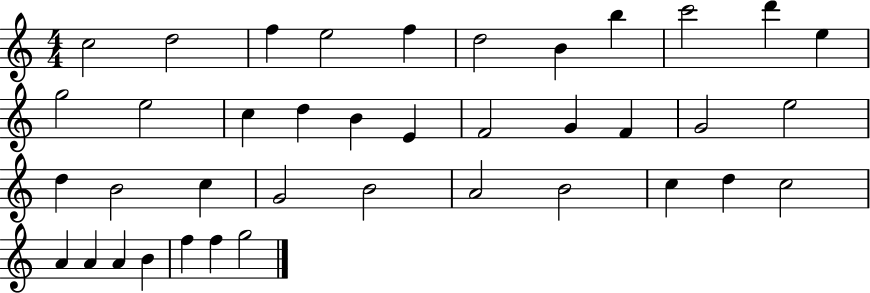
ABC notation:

X:1
T:
M:4/4
L:1/8
K:C
c4 d4 | f2 e4 f2 | d4 B2 b2 | c'4 d'2 e2 |
g4 e4 | c2 d2 B2 E2 | F4 G2 F2 | G4 e4 |
d2 B4 c2 | G4 B4 | A4 B4 | c2 d2 c4 |
A2 A2 A2 B2 | f2 f2 g4 |]